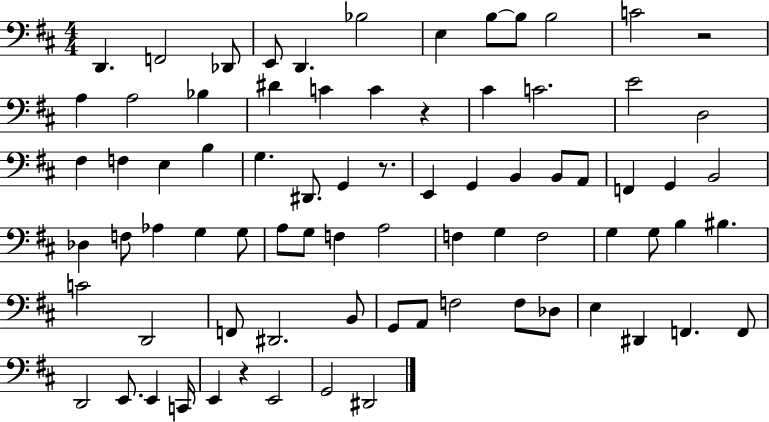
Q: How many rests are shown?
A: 4